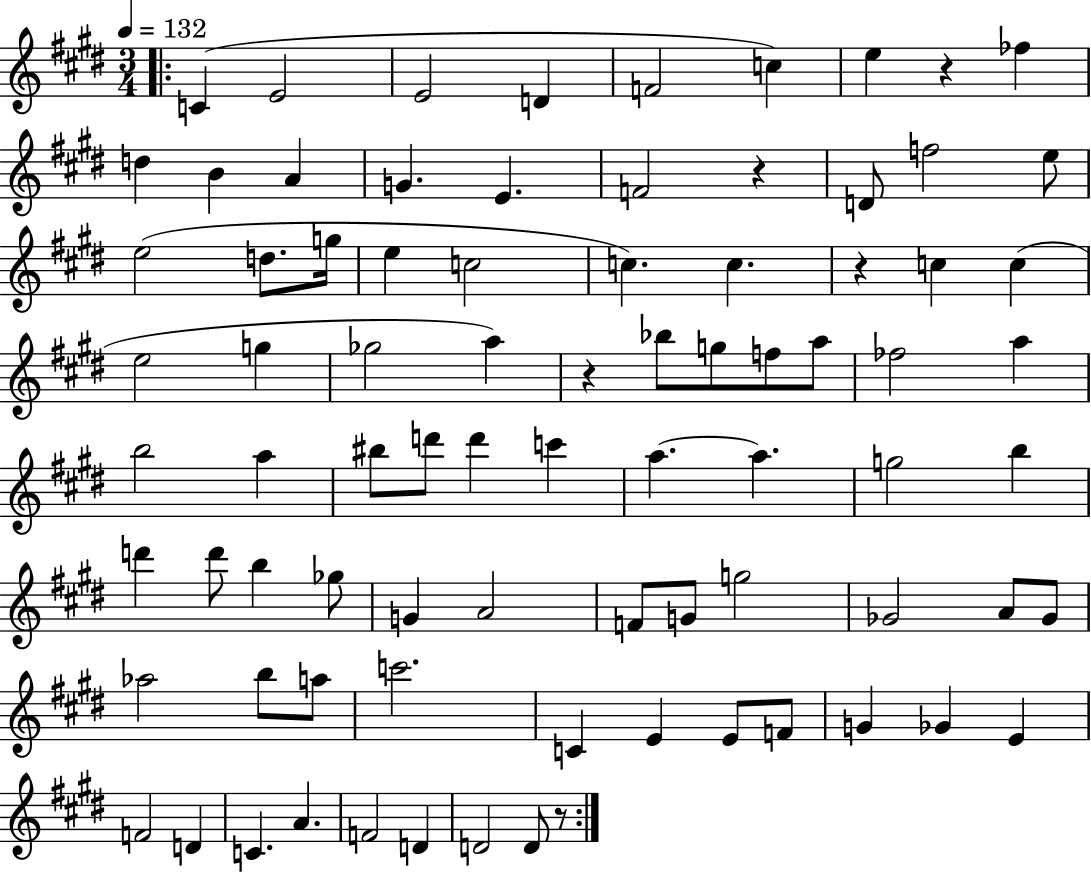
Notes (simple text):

C4/q E4/h E4/h D4/q F4/h C5/q E5/q R/q Fb5/q D5/q B4/q A4/q G4/q. E4/q. F4/h R/q D4/e F5/h E5/e E5/h D5/e. G5/s E5/q C5/h C5/q. C5/q. R/q C5/q C5/q E5/h G5/q Gb5/h A5/q R/q Bb5/e G5/e F5/e A5/e Fb5/h A5/q B5/h A5/q B#5/e D6/e D6/q C6/q A5/q. A5/q. G5/h B5/q D6/q D6/e B5/q Gb5/e G4/q A4/h F4/e G4/e G5/h Gb4/h A4/e Gb4/e Ab5/h B5/e A5/e C6/h. C4/q E4/q E4/e F4/e G4/q Gb4/q E4/q F4/h D4/q C4/q. A4/q. F4/h D4/q D4/h D4/e R/e